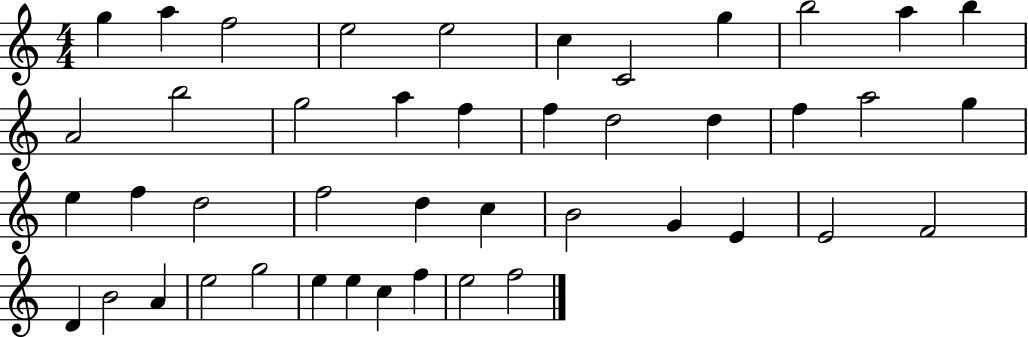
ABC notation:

X:1
T:
M:4/4
L:1/8
K:C
g2 a2 f4 | e4 e4 | c2 C4 g2 | b4 a2 b2 |
A4 b4 | g4 a2 f2 | f2 d4 d2 | f2 a4 g2 |
e2 f2 d4 | f4 d2 c2 | B4 G2 E2 | E4 F4 |
D2 B4 A2 | e4 g4 | e2 e2 c2 f2 | e4 f4 |]